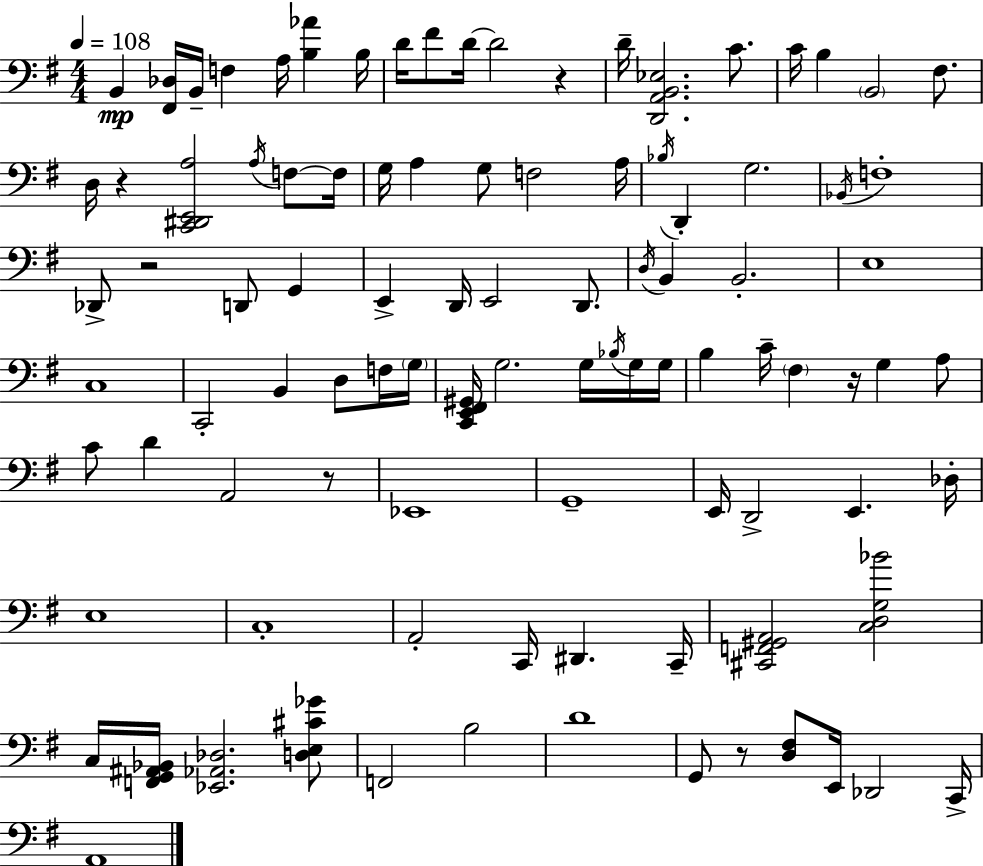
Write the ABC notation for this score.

X:1
T:
M:4/4
L:1/8
Q:1/4=108
K:G clef=bass
!mp!B,,2 [F,,_D,]/2 !tenuto!B,,/2 =F,2 A,/2 [B,_A]2 B,/2 | D/2 F D/2- D4 z2 | !tenuto!D/2 [D,,A,,B,,_E,]6 C3/2 | C/2 B,2 B,,4 F,3/2 |
D,/2 z2 [C,,^D,,E,,A,]4 {/A,/2} =F,- =F,/2 | G,/2 A,2 G, =F,4 A,/2 | {/_B,/2} .D,,2 G,6 | {/_B,,/2} .=F,8 |
!accent!_D,, z4 =D,, G,,2 | !accent!E,,2 D,,/2 E,,4 D,,3/2 | {/D,/2} B,,2 .B,,6 | E,8 |
C,8 | .C,,4 B,,2 D, =F,/2 G,/2 | [C,,E,,F,,^G,,]/2 =G,6 =G,/2 {/_B,/2} =G,/2 =G,/2 | B,2 !tenuto!C/2 F,2 z/2 G,2 A, |
C D2 A,,4 z | _E,,8 | !tenuto!G,,8 | E,,/2 !accent!D,,4 E,,3 ._D,/2 |
E,8 | .C,8 | .A,,4 C,,/2 ^D,,3 !tenuto!C,,/2 | [^C,,=F,,^G,,A,,]4 [=C,D,=G,_B]4 |
C,/2 [=F,,G,,^A,,_B,,]/2 [_E,,_A,,_D,]6 [=D,=E,^C_G] | =F,,4 B,4 | D8 | G,, z [D,F,] E,,/2 _D,,4 !accent!C,,/2 |
A,,8 |]